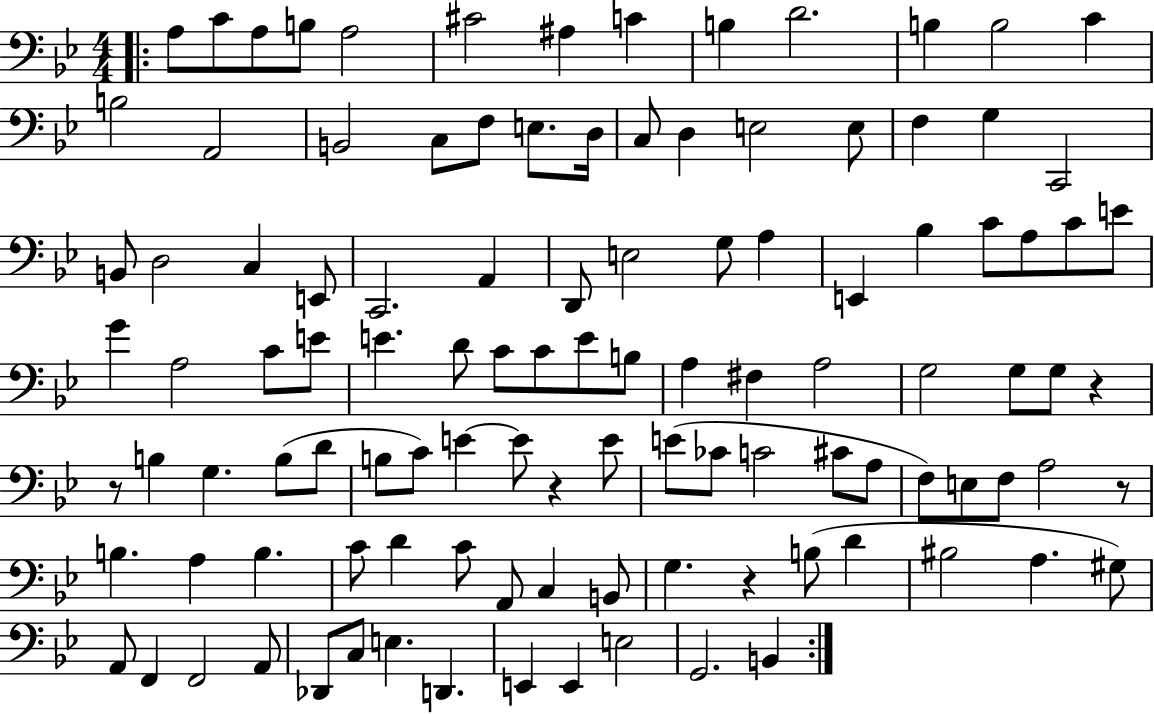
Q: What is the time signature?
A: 4/4